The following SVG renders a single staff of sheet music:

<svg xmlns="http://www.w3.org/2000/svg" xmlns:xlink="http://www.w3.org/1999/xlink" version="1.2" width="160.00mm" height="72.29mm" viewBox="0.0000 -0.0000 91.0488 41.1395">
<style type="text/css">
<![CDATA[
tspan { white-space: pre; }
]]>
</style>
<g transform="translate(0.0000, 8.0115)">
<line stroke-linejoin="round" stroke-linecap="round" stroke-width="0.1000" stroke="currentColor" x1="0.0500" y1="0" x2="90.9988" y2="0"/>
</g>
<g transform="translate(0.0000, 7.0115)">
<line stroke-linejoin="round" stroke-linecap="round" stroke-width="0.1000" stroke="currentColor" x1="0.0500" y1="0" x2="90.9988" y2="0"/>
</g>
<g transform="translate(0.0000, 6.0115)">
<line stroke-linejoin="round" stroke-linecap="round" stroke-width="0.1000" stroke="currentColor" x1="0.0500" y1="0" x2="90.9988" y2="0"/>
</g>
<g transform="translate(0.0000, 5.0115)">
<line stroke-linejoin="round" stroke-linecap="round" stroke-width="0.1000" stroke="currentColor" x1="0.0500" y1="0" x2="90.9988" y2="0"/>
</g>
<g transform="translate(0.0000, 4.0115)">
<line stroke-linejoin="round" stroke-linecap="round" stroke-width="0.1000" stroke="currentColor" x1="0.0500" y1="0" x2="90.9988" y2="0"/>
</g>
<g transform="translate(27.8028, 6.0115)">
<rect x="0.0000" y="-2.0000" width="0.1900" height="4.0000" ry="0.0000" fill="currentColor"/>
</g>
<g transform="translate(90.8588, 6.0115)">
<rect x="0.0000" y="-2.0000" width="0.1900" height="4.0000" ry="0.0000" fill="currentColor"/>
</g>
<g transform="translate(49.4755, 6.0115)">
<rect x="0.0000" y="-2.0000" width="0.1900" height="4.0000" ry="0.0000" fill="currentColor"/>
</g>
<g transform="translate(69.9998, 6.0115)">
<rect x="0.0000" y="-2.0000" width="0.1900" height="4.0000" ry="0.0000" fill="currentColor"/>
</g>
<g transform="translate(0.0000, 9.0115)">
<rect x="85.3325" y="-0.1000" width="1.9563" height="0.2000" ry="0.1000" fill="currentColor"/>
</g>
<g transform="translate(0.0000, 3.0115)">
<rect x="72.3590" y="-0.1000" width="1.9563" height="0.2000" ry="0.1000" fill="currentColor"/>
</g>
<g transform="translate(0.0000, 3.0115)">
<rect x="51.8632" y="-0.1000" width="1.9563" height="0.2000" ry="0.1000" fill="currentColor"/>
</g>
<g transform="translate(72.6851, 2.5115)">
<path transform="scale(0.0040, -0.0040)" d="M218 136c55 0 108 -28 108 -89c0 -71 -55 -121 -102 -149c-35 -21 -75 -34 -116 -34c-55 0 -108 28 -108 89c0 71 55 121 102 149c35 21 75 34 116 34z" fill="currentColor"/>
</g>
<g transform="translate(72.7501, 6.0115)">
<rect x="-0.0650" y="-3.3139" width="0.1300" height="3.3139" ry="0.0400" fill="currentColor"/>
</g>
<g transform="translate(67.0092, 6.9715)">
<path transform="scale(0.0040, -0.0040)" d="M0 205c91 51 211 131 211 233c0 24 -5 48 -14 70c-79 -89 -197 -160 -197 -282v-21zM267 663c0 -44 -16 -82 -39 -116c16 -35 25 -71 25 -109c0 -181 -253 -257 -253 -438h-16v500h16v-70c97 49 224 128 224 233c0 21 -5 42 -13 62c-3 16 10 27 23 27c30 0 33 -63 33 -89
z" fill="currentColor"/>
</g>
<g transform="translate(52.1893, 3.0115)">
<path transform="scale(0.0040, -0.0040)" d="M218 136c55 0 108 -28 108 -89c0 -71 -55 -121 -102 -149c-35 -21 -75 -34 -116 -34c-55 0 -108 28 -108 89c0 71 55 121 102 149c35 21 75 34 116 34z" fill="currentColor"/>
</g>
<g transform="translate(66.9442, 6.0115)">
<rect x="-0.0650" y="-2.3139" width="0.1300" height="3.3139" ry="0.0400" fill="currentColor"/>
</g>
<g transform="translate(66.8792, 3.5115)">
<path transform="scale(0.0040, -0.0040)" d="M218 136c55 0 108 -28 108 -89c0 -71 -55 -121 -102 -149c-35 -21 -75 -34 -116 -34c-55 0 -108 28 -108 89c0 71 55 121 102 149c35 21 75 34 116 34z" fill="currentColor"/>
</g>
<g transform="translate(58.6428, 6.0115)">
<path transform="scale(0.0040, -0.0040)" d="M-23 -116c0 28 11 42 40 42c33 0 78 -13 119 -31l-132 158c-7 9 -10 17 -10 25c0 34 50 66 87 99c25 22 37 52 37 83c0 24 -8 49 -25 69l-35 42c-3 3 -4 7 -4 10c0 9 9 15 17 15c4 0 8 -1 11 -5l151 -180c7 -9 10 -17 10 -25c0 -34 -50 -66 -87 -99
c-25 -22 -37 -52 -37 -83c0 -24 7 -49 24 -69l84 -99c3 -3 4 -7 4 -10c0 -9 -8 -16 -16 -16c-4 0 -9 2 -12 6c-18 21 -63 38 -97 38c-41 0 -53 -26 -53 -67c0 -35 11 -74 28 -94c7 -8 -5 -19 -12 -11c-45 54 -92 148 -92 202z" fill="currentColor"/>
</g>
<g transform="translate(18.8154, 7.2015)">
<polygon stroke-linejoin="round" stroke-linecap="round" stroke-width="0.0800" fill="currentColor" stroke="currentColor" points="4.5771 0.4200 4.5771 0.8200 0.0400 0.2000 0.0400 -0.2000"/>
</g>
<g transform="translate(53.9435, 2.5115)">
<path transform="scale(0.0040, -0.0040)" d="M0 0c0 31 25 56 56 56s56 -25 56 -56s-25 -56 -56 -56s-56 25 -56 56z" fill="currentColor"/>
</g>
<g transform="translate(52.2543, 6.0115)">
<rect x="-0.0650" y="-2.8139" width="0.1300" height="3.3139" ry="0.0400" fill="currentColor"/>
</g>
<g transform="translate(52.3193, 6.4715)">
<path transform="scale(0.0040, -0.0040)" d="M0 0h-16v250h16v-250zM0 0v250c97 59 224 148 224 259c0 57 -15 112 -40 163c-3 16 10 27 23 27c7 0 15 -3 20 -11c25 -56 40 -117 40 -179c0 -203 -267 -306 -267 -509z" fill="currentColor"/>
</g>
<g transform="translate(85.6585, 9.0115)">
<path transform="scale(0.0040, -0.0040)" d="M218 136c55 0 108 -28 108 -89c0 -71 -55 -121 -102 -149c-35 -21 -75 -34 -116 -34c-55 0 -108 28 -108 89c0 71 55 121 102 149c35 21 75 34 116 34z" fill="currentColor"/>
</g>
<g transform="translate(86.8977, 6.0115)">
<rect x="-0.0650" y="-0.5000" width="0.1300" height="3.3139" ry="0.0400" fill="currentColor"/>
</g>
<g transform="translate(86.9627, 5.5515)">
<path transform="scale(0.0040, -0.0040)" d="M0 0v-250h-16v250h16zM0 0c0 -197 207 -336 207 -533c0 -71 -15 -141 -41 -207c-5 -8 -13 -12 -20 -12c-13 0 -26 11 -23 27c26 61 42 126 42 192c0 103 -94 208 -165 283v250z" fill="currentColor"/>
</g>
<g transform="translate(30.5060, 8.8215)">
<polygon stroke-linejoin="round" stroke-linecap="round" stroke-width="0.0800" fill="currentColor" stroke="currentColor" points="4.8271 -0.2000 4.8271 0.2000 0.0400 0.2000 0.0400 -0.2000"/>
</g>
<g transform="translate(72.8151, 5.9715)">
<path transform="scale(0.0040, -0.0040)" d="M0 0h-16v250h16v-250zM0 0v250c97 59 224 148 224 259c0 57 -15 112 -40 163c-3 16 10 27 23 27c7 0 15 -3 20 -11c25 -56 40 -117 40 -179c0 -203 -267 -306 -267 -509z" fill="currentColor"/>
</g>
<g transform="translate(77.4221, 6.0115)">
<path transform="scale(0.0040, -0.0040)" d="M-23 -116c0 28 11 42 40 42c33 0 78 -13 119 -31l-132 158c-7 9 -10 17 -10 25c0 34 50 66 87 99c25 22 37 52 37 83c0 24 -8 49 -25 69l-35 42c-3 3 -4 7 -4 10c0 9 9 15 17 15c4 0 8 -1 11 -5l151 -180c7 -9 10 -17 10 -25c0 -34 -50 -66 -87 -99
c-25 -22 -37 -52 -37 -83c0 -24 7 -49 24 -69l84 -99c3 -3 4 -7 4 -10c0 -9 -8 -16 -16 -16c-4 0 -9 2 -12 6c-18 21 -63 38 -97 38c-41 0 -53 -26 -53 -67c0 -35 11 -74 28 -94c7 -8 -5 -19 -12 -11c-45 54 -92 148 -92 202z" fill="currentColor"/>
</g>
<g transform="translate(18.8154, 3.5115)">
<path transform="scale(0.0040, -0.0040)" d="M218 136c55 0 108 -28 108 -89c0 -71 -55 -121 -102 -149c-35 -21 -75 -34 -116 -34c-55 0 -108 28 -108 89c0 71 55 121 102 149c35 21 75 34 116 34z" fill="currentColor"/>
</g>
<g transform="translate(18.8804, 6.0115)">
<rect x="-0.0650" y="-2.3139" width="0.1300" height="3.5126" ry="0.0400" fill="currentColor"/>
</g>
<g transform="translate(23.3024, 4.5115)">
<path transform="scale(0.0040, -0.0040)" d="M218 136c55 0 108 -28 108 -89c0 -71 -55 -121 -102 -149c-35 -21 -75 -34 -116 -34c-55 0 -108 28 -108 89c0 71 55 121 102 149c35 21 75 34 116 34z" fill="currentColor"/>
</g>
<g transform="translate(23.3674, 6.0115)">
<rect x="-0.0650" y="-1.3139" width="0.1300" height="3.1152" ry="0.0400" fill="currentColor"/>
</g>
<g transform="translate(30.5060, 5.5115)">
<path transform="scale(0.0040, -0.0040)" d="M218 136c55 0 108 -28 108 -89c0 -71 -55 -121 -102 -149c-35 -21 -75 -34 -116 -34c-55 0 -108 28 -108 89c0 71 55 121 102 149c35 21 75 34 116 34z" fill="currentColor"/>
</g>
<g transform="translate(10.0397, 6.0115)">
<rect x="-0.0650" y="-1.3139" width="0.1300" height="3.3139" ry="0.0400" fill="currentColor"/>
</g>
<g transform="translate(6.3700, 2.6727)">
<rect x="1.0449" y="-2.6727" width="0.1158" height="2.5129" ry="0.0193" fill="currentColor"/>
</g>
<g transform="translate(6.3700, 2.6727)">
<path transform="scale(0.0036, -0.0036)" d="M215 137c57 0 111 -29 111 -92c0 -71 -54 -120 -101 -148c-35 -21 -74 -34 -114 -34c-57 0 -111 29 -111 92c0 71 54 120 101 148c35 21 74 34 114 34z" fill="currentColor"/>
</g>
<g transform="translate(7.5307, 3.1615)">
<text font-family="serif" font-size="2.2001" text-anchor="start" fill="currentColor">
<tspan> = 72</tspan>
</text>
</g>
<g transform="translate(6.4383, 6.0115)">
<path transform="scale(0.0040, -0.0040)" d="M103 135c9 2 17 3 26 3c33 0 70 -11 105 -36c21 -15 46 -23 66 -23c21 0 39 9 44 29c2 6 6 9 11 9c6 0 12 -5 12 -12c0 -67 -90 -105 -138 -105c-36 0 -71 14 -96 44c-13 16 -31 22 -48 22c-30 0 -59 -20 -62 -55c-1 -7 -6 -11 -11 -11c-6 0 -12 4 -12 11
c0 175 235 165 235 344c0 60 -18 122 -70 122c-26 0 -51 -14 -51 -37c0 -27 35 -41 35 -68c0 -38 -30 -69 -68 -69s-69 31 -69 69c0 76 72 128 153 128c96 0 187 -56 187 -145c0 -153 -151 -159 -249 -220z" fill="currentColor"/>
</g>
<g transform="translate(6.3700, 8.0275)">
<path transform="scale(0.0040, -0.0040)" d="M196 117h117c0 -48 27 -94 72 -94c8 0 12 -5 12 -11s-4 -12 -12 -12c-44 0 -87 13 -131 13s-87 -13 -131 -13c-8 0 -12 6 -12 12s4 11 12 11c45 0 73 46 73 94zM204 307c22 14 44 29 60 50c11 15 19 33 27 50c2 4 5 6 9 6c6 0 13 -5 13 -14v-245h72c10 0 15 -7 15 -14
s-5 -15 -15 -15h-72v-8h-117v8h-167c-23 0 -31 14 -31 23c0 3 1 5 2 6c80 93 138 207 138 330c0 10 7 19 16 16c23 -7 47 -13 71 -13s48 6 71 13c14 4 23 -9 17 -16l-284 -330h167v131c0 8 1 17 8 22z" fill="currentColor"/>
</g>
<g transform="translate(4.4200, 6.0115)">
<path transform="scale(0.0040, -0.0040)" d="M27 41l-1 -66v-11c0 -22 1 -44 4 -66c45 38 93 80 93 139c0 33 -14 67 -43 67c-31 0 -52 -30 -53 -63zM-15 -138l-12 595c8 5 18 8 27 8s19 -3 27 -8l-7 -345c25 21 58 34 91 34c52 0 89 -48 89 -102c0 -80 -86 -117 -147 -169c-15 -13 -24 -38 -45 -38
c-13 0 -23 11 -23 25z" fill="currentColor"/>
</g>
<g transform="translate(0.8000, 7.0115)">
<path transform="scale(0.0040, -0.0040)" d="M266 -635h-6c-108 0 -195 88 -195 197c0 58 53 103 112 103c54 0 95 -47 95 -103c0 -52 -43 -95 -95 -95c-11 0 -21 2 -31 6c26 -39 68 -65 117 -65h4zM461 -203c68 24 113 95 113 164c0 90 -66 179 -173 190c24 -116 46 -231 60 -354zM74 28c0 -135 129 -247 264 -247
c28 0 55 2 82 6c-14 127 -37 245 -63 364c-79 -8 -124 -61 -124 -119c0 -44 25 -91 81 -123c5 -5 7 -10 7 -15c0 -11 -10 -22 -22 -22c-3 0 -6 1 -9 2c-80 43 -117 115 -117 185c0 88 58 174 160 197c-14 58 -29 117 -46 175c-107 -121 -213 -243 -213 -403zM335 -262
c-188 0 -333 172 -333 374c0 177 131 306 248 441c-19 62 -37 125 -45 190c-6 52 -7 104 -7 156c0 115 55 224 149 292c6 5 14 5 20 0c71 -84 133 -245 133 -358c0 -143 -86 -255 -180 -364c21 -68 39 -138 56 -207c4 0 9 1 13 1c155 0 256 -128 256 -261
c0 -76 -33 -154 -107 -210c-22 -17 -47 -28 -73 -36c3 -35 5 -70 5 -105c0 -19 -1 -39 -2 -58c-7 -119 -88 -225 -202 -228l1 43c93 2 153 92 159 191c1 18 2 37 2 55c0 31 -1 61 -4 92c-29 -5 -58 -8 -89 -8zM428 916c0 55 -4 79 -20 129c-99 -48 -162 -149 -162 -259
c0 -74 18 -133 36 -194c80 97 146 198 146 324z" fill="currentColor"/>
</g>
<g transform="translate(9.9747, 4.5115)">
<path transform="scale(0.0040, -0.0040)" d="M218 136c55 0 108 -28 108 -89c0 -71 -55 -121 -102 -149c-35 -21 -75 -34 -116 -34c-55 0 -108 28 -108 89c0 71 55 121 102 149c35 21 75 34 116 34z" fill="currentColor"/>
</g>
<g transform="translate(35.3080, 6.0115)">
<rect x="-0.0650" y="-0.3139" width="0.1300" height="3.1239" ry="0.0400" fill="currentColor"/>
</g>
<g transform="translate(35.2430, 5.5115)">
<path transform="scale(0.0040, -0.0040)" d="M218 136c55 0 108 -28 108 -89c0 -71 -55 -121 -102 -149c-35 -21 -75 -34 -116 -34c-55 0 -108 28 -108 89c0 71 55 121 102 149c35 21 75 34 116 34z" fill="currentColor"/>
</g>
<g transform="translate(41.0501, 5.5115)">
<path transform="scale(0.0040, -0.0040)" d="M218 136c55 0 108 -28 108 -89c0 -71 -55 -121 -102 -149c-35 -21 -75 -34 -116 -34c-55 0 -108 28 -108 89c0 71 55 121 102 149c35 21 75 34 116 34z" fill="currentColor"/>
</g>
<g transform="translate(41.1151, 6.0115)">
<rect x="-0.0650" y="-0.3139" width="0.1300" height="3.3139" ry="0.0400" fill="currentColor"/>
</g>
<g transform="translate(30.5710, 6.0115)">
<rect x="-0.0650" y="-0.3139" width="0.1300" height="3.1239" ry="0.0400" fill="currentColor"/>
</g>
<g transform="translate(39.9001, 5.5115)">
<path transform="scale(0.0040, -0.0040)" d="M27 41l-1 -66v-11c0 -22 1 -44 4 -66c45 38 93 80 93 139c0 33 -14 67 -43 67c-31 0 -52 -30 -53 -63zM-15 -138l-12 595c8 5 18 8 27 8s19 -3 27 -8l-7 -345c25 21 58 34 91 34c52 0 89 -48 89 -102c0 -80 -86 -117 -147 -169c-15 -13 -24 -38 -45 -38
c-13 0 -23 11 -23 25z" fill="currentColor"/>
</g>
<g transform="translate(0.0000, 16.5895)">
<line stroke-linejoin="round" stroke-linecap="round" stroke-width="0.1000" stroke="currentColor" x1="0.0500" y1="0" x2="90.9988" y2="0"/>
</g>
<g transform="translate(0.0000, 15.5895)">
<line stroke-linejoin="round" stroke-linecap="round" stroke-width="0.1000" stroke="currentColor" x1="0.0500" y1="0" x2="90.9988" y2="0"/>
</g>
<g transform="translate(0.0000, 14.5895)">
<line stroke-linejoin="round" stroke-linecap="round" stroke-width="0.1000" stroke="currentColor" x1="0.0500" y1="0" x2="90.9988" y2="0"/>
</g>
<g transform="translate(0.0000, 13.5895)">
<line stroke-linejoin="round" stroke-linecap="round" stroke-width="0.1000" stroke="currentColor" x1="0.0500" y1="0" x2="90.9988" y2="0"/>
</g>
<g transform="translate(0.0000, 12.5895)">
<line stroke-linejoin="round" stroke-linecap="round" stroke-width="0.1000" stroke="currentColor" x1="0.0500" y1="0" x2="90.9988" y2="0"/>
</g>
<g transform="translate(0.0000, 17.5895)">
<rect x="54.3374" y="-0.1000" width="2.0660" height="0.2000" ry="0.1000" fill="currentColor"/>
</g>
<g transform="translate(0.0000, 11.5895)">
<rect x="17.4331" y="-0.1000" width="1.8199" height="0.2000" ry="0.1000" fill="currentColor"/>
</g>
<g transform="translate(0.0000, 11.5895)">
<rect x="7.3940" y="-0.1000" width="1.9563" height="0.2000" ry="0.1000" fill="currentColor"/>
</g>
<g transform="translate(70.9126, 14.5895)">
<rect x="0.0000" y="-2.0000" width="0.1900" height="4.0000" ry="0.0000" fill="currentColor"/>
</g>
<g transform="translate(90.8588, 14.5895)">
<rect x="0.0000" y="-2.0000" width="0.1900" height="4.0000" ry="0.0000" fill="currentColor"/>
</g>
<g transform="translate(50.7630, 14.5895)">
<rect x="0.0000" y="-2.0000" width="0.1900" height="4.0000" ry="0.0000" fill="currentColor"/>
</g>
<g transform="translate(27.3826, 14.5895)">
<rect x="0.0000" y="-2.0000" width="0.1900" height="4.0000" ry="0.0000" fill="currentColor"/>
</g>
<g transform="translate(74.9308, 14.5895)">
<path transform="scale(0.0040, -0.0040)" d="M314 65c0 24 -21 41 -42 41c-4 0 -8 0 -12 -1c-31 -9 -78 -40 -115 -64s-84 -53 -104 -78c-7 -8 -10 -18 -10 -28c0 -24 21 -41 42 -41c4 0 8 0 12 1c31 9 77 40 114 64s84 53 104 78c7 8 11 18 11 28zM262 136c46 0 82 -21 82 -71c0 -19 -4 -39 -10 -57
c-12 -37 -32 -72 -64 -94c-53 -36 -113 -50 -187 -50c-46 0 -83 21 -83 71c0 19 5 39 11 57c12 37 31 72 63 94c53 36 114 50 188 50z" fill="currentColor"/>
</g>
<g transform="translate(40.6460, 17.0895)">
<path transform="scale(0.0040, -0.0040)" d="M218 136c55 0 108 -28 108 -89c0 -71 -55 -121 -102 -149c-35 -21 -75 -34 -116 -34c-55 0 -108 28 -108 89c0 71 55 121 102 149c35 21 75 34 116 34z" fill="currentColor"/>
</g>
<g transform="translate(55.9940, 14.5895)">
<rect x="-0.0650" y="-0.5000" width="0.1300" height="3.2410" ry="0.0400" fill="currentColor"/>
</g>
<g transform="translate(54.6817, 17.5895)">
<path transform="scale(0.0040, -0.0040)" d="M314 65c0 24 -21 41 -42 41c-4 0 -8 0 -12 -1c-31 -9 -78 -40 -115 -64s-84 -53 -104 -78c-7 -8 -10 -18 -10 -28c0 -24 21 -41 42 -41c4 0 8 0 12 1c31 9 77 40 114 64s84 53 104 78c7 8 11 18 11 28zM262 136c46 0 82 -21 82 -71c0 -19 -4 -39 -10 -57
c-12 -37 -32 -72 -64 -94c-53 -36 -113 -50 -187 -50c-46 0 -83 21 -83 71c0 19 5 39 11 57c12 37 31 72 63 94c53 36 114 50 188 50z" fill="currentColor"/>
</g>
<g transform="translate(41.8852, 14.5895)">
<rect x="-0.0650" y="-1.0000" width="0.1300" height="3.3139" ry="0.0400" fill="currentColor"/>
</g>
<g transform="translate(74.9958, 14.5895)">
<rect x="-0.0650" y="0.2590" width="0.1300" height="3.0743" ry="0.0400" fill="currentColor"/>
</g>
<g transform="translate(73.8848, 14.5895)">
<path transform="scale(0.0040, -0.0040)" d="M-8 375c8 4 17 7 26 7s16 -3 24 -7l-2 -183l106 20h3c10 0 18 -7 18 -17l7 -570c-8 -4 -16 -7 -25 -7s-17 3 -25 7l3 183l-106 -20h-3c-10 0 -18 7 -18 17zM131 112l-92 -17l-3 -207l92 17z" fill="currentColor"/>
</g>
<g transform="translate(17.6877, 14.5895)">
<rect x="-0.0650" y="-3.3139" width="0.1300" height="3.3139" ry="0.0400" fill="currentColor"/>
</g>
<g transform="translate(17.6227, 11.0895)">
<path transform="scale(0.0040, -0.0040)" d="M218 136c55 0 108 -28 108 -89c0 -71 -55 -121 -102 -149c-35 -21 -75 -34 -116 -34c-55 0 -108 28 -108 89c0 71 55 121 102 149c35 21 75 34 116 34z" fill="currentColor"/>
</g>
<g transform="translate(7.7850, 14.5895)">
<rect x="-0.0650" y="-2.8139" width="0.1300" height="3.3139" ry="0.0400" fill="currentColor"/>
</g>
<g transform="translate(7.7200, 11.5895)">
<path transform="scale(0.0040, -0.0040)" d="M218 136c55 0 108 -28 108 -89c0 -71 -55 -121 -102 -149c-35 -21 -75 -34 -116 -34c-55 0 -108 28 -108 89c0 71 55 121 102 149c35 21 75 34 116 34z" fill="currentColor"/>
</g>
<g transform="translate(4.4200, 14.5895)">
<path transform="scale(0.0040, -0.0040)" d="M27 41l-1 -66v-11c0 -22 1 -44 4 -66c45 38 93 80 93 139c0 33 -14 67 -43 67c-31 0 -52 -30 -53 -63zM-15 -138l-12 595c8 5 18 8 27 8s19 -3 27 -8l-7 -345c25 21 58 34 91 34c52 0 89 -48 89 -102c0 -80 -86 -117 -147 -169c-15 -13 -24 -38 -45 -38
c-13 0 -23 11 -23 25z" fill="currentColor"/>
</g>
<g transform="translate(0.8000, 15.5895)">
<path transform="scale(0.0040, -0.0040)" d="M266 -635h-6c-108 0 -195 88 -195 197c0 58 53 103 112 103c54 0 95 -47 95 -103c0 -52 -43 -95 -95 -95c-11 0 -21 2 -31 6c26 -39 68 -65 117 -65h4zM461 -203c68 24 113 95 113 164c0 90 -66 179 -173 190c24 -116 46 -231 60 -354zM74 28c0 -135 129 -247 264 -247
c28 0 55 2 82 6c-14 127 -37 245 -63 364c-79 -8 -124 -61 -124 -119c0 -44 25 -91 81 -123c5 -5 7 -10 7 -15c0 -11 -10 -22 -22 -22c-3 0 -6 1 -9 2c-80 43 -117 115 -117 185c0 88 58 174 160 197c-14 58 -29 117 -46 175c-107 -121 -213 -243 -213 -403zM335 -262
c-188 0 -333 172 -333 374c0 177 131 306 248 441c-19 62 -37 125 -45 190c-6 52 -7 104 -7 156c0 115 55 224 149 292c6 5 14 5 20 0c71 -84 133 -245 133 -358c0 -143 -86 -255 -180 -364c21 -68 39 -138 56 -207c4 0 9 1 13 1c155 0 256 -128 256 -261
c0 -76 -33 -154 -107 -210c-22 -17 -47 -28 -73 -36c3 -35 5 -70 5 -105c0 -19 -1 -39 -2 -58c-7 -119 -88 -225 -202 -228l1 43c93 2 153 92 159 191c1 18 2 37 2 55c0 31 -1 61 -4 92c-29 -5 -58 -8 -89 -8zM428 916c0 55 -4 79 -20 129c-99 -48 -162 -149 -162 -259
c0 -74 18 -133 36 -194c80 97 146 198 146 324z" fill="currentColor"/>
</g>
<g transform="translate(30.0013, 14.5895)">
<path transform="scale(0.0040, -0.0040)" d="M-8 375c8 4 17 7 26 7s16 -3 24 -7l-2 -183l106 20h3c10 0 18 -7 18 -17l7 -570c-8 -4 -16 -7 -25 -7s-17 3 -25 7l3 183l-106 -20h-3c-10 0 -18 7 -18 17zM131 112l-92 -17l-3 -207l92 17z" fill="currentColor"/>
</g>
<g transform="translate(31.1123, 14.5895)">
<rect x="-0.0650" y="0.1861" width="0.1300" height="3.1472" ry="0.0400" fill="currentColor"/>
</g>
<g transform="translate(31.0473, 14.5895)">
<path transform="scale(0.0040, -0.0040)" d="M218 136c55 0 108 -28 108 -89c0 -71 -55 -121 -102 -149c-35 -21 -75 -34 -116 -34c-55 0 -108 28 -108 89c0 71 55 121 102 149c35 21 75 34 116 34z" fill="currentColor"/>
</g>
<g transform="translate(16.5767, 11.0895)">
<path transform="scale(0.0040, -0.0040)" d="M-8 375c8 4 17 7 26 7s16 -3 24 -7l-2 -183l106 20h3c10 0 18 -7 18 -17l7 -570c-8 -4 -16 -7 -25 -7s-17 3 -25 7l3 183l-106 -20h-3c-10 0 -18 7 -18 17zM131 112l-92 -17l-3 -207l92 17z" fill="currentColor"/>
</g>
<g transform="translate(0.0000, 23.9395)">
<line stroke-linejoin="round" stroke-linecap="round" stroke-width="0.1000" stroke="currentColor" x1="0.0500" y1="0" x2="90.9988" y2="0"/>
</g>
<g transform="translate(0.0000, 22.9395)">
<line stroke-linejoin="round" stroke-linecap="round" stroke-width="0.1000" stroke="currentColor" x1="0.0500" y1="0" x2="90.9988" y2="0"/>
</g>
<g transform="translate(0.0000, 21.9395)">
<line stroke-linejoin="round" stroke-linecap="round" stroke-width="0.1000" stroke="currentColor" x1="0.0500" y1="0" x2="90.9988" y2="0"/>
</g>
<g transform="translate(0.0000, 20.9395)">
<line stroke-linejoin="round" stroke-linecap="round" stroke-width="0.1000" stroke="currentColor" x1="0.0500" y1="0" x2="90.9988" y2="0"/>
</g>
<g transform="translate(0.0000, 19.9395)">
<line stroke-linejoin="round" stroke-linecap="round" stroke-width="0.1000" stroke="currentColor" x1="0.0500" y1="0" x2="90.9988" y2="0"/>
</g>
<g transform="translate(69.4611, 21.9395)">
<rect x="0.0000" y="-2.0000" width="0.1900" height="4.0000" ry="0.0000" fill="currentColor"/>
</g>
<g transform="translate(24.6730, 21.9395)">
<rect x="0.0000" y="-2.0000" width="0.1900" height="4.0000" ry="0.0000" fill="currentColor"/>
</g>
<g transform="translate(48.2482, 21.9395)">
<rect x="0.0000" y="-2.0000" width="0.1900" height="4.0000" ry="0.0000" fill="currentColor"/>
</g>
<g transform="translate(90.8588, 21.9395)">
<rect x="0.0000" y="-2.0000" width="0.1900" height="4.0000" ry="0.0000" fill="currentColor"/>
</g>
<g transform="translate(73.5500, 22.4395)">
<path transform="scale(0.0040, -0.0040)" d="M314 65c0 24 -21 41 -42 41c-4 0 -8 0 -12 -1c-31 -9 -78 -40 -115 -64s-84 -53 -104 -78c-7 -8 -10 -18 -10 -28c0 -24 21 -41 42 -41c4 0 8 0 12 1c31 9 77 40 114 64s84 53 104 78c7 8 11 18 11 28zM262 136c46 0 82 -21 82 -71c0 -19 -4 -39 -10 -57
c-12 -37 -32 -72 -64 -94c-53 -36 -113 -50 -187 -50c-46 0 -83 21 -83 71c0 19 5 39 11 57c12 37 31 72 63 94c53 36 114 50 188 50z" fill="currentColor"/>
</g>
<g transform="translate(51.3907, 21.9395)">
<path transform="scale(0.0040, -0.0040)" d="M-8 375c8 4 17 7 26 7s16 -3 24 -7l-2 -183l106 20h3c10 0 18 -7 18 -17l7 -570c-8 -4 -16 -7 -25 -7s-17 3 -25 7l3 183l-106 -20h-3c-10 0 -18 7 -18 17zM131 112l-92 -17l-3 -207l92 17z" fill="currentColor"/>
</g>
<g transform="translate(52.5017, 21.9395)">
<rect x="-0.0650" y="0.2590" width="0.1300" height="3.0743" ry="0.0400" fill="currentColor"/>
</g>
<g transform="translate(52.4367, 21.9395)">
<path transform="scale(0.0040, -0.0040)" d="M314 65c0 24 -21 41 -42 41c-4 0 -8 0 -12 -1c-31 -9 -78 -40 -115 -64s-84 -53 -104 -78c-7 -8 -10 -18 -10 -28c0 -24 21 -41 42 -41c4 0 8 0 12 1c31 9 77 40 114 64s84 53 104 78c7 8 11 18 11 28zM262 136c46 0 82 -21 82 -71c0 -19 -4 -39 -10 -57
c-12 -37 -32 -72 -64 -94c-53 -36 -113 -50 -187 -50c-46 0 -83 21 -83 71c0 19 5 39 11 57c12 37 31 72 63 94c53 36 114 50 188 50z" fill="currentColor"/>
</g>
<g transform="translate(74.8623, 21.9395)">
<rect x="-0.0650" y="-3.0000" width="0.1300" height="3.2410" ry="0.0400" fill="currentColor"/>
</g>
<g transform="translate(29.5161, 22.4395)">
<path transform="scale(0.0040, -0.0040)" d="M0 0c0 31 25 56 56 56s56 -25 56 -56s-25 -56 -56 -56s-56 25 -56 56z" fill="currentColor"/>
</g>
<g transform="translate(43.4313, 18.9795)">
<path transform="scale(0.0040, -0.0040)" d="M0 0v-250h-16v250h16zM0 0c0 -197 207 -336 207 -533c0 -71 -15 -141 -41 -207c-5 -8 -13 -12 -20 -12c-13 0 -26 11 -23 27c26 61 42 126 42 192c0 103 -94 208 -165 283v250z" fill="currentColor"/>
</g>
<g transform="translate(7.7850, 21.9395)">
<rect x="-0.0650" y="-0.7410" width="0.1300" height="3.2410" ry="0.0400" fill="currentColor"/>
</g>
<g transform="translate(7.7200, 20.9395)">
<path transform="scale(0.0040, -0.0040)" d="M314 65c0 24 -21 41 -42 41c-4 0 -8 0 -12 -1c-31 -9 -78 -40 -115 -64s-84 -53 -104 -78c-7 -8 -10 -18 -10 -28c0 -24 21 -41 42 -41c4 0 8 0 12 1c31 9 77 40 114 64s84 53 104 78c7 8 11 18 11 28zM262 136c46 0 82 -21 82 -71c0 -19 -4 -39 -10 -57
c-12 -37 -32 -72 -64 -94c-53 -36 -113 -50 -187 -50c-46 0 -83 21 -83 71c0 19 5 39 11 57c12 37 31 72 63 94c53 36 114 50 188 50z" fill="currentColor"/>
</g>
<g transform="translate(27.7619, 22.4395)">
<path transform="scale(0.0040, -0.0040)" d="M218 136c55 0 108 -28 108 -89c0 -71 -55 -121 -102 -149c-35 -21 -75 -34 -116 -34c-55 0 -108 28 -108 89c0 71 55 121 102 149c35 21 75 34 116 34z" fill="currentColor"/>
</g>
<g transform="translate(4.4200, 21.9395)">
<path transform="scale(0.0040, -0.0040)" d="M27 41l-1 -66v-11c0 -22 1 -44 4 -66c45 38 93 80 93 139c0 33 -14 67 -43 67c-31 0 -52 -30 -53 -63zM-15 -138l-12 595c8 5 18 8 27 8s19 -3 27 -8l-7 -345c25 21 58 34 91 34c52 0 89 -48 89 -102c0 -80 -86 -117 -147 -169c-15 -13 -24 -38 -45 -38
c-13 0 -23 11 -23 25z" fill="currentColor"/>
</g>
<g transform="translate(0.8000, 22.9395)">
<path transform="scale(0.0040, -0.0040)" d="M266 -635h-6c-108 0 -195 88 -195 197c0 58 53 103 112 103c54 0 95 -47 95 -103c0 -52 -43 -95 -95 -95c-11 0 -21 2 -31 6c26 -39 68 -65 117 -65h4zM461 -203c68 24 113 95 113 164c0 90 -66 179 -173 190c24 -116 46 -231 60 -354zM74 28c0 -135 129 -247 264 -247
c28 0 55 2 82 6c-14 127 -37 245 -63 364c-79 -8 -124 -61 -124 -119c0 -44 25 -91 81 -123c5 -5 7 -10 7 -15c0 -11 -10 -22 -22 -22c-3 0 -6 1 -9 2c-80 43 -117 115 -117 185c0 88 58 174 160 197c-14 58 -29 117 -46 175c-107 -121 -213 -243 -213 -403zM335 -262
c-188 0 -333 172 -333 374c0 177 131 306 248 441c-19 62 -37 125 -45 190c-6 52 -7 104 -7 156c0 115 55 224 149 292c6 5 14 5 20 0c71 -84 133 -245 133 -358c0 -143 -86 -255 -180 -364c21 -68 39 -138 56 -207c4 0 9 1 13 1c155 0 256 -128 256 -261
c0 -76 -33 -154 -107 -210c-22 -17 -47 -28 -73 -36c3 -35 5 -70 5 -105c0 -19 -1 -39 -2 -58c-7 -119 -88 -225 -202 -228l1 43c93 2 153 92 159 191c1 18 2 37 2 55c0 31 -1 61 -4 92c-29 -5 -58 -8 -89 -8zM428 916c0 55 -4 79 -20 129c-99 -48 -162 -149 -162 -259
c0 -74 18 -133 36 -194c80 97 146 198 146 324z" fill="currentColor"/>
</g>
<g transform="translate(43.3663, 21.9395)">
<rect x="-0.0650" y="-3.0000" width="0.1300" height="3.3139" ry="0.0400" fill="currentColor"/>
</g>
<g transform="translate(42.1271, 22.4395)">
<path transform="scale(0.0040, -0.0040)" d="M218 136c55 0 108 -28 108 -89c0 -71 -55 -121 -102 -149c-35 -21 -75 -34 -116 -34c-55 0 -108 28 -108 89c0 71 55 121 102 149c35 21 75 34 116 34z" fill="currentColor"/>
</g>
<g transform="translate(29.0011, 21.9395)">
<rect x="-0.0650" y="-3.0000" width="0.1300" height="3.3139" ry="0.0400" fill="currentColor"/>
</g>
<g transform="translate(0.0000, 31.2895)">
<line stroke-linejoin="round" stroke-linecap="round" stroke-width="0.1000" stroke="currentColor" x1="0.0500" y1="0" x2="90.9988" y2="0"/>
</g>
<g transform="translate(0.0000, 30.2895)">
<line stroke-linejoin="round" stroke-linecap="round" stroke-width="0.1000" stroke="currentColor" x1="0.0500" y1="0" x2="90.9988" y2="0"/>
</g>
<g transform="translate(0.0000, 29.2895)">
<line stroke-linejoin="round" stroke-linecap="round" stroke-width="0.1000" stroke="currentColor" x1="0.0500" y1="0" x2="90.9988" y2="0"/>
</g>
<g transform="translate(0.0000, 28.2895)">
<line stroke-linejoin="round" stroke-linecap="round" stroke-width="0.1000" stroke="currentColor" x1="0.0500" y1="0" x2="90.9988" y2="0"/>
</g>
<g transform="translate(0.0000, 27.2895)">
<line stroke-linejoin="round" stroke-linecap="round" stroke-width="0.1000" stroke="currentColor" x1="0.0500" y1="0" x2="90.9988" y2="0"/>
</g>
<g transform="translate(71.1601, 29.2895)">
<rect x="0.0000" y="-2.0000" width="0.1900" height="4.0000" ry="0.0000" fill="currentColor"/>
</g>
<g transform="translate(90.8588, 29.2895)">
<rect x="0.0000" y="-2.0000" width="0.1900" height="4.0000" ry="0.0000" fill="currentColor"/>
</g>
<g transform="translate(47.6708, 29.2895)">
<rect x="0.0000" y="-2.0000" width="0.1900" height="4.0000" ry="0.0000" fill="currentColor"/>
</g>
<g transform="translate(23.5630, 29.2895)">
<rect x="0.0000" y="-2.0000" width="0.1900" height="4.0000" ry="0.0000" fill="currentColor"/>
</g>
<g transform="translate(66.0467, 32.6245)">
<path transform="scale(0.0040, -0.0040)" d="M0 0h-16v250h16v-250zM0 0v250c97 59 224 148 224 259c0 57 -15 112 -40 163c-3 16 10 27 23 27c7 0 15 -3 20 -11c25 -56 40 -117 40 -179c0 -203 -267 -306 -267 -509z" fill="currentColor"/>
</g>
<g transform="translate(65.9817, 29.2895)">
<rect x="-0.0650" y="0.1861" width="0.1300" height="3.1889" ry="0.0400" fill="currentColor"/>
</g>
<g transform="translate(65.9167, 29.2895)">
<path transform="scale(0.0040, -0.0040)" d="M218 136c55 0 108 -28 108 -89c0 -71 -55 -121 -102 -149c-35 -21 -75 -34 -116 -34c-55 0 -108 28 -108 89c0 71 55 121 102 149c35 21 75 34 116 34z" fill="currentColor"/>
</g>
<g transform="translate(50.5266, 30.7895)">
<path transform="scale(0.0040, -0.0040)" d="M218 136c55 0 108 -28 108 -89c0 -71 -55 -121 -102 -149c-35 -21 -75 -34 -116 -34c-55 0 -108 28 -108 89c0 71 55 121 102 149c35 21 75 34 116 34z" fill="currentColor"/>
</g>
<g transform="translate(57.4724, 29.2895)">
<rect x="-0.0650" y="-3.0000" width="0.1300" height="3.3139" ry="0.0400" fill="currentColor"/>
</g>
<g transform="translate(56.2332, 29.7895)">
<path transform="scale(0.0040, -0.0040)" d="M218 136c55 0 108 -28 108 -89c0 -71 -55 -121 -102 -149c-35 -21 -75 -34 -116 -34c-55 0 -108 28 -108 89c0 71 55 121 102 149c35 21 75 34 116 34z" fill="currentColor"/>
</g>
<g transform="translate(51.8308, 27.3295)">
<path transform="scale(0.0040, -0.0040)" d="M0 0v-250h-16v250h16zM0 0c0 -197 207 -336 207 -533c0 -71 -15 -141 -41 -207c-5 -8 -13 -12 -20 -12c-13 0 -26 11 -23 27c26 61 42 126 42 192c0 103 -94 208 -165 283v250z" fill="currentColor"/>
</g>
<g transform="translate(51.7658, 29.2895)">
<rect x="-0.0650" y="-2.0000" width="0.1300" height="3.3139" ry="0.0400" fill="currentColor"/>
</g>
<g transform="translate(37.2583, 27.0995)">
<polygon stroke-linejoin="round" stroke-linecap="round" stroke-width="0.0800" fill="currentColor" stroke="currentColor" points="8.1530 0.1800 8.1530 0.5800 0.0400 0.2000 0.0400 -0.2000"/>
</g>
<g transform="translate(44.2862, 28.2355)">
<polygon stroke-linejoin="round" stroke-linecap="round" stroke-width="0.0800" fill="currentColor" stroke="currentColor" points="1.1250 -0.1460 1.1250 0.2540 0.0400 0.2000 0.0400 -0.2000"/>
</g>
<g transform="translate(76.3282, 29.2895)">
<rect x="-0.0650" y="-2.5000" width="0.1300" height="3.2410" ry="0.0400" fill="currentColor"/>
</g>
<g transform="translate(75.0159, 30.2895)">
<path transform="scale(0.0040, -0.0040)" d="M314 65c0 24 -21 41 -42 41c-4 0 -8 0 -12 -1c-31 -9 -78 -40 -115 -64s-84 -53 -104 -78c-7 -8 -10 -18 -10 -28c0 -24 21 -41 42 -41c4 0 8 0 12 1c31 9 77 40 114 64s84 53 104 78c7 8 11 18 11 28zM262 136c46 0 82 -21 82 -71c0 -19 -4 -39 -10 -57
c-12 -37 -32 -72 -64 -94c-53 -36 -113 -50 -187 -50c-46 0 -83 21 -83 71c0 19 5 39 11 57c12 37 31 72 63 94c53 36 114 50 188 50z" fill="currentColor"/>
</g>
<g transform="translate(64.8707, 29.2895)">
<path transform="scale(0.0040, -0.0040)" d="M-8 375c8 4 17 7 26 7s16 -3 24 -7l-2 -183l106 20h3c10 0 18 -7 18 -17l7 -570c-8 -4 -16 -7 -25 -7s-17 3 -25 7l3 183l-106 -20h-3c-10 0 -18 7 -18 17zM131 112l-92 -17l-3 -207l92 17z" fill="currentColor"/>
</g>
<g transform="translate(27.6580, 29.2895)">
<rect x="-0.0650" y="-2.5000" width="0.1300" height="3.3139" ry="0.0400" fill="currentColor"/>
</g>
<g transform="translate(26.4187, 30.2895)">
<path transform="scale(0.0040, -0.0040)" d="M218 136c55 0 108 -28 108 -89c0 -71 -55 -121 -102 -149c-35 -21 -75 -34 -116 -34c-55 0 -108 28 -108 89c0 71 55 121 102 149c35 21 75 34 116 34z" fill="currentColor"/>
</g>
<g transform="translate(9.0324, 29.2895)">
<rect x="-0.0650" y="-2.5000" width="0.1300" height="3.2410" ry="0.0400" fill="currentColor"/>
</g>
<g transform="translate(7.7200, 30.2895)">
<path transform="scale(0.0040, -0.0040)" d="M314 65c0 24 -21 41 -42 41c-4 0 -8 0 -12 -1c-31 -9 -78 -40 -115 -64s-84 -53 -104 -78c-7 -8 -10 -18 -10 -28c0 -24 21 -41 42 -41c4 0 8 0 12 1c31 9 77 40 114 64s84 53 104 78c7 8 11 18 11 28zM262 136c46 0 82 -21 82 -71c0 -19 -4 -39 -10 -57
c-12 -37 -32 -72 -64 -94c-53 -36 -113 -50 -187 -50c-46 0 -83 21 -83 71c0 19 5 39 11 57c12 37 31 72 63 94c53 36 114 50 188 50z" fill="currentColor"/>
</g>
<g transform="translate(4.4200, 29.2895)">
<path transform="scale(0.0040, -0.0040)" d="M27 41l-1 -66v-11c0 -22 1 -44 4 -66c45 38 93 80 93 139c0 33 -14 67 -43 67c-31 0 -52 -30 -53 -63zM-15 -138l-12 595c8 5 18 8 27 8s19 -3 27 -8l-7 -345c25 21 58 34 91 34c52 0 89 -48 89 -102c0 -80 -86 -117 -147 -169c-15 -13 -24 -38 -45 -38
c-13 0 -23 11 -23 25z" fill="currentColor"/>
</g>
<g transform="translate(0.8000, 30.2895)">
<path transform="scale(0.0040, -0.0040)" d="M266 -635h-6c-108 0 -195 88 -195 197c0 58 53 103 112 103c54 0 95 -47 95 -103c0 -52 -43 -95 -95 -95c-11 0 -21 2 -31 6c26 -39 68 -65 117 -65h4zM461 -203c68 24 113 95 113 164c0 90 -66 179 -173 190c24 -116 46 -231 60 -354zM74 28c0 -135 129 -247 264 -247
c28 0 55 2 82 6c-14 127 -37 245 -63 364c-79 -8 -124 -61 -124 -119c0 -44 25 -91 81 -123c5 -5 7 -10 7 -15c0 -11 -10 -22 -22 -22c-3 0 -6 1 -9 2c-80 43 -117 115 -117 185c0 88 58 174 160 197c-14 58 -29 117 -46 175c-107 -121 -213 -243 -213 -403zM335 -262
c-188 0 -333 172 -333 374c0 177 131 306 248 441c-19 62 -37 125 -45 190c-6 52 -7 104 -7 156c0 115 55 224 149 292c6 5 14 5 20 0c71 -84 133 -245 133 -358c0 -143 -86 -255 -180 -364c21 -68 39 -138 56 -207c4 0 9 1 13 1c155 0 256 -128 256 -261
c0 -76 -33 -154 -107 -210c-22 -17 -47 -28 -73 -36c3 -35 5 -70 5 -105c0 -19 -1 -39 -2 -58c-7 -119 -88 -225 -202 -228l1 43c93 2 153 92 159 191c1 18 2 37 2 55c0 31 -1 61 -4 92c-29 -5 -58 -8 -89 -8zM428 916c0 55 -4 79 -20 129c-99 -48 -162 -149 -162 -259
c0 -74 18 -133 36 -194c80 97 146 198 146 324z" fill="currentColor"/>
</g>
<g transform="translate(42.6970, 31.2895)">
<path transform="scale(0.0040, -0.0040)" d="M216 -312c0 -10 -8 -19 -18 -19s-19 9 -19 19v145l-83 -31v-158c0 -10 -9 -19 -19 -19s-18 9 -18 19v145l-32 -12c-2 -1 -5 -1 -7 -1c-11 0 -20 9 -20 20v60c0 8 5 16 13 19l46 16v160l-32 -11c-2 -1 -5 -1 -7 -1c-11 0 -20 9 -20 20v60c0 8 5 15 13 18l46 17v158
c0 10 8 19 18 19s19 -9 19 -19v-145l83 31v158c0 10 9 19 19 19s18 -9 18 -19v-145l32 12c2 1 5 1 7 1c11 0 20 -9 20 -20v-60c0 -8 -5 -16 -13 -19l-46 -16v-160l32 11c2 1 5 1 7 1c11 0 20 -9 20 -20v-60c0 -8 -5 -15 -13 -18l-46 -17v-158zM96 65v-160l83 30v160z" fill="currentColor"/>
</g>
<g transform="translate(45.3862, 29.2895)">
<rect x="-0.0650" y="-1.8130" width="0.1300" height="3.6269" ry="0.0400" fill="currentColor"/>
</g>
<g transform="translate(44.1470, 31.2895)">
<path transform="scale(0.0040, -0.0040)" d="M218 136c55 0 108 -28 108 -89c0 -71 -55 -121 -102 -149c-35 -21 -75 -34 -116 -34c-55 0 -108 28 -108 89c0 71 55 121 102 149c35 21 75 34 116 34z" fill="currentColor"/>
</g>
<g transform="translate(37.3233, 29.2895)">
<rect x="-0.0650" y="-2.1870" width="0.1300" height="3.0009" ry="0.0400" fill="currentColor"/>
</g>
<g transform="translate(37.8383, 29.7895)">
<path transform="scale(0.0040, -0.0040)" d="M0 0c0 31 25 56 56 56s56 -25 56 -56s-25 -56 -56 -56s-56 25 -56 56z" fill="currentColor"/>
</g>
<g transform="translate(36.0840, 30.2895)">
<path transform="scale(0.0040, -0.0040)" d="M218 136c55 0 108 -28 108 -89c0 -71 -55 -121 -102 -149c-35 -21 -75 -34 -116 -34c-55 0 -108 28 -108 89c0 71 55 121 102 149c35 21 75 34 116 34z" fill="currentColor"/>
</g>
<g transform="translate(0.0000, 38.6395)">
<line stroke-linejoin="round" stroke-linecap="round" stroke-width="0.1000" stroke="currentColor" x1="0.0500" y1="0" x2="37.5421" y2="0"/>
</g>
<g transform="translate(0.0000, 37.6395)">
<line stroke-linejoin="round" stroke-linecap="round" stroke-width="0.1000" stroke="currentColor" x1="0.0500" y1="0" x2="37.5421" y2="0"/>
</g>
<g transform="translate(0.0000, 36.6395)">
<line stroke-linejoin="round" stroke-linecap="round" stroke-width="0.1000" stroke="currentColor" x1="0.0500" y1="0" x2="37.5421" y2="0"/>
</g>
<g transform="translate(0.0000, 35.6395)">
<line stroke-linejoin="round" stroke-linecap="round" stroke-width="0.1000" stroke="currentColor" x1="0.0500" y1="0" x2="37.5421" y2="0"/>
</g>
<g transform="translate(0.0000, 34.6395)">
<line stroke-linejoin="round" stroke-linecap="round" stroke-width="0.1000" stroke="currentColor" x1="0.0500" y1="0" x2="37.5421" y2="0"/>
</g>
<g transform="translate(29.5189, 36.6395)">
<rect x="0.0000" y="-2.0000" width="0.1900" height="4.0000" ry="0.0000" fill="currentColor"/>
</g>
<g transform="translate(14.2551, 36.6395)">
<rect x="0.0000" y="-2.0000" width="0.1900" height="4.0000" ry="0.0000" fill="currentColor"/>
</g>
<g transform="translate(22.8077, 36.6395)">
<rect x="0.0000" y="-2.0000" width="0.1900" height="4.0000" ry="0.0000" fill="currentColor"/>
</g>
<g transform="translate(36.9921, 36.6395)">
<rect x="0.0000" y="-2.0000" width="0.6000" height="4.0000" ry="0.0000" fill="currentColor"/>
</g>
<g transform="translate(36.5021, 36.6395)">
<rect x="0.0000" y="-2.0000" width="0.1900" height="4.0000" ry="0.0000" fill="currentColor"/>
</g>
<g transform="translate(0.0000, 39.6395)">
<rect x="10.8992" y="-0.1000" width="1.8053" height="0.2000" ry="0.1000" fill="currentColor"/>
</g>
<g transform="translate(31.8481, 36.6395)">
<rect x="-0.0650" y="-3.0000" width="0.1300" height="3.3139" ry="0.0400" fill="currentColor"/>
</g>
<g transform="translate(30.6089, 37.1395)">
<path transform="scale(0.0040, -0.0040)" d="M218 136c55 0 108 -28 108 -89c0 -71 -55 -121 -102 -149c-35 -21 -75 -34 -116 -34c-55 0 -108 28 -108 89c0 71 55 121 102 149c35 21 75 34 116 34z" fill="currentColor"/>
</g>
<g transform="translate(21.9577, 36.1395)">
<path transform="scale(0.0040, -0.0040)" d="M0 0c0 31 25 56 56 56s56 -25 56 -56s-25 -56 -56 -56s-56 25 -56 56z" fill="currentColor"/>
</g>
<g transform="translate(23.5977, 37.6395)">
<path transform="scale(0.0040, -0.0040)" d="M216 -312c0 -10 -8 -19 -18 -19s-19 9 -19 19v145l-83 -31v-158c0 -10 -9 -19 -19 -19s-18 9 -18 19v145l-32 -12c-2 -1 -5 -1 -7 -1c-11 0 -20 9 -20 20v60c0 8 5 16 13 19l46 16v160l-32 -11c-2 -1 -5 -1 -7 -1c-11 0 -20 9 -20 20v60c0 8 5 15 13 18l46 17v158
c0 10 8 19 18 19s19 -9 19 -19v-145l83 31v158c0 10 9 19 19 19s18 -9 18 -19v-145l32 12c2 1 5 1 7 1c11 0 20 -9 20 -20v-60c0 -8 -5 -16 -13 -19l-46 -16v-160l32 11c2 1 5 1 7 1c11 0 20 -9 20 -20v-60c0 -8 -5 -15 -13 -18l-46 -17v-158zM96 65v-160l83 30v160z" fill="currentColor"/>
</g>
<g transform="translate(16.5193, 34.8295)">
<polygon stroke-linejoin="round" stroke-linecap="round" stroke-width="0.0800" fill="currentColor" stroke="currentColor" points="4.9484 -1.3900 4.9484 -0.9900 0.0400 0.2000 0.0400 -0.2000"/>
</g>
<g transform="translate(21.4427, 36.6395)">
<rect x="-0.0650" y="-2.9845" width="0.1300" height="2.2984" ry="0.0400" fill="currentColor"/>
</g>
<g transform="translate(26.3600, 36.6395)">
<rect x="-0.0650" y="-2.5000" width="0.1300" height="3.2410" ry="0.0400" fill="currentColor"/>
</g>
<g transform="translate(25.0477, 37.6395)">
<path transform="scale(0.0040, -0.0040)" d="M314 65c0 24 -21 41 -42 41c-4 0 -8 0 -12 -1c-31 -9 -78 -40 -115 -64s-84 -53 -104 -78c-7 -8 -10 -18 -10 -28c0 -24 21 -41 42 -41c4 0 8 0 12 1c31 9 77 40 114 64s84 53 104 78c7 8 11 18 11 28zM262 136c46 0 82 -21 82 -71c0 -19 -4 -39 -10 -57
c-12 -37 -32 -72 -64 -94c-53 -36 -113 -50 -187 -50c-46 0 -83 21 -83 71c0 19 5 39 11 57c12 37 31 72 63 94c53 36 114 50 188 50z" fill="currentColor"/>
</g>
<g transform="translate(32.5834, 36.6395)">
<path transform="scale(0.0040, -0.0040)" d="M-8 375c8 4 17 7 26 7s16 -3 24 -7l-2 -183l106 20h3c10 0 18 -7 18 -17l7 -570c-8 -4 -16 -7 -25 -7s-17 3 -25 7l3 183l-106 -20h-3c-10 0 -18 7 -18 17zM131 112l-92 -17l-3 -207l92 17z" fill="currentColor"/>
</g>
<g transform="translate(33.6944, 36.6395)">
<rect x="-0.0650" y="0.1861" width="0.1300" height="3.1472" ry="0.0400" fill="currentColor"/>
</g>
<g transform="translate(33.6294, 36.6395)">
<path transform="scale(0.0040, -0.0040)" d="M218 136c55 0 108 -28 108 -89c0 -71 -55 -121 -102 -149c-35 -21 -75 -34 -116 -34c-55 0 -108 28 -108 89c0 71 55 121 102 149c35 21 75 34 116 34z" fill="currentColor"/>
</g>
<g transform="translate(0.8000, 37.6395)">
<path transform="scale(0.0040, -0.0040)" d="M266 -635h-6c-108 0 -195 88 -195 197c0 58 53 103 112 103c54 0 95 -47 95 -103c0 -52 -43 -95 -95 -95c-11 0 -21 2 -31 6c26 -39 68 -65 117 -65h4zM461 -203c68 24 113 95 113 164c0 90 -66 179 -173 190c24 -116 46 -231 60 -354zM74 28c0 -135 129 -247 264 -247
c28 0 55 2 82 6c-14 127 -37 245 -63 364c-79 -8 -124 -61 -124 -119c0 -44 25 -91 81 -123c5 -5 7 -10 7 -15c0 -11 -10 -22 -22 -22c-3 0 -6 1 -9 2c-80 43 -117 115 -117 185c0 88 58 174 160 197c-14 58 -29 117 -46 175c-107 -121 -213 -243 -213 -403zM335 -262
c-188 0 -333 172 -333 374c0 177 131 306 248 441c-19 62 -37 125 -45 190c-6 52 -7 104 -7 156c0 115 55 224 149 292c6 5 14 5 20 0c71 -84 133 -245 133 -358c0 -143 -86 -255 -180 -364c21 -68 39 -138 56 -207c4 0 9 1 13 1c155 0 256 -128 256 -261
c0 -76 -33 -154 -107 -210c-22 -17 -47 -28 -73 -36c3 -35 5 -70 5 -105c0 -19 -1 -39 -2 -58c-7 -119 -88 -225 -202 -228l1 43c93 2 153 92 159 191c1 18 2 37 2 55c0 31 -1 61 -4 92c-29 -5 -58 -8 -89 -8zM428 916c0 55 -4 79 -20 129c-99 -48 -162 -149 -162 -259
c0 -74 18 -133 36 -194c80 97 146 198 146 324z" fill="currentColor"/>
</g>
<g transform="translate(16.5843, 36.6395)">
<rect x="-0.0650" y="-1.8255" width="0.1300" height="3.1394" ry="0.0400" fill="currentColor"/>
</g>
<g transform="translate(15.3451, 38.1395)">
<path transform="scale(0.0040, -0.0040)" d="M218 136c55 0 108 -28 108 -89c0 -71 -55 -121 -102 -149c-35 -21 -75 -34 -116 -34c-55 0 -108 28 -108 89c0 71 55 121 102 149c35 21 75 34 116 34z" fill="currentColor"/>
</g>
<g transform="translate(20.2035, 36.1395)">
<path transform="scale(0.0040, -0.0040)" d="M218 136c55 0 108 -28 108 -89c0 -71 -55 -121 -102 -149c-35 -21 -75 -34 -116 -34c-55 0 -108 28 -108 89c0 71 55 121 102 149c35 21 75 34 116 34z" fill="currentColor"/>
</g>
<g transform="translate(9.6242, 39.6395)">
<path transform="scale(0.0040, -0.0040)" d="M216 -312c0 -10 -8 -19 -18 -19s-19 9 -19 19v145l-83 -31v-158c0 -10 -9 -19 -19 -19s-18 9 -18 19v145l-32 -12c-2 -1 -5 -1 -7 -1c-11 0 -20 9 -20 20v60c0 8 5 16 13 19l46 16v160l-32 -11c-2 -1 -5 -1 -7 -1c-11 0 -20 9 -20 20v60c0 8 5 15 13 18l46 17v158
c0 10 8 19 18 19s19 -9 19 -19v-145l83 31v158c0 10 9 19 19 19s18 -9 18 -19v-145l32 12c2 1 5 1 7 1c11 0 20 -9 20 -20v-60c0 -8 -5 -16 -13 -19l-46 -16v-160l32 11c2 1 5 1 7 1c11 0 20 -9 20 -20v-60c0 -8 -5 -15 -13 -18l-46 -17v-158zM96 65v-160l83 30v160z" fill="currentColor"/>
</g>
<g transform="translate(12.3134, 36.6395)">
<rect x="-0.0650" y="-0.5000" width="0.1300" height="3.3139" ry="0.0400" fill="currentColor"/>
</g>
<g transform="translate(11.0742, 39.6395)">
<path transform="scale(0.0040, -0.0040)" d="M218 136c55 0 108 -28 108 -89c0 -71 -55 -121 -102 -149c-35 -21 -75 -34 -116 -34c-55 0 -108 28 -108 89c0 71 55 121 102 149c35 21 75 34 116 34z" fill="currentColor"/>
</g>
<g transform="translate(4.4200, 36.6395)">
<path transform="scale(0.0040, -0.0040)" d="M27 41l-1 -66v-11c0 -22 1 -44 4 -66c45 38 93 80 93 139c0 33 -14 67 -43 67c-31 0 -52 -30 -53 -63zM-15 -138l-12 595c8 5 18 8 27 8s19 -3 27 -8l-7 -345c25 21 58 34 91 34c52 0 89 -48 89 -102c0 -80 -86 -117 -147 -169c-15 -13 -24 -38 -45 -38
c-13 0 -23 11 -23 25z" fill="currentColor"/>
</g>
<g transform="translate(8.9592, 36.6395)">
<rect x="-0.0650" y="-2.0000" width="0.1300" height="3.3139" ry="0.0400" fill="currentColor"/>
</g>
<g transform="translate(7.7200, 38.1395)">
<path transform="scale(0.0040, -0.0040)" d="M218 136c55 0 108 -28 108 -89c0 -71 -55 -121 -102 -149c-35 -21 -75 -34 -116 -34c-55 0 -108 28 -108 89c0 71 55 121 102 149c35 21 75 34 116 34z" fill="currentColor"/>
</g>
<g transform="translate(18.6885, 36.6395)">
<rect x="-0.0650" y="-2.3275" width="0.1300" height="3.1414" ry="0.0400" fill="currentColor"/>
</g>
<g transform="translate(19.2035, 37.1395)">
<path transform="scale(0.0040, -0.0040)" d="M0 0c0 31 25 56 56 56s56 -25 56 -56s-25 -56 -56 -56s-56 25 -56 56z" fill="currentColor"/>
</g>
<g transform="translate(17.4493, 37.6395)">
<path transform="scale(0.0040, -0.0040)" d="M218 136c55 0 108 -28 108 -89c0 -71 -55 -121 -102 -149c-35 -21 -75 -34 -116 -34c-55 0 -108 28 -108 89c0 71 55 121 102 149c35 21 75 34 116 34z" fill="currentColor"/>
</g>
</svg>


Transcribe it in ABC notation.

X:1
T:
M:2/4
L:1/8
Q:1/4=72
K:F
e2 g e | c c _c2 | a3/2 z2 g/2 | b z2 C |
a2 =b2 | =B2 D2 | C4 | =B4 |
d4 | A3 A | =B4 | A4 |
G4 | G2 G3/2 ^E/2 | F A2 =B | G4 |
F2 ^C2 | F G3/2 c3/2 | ^G4 | A2 =B2 |]